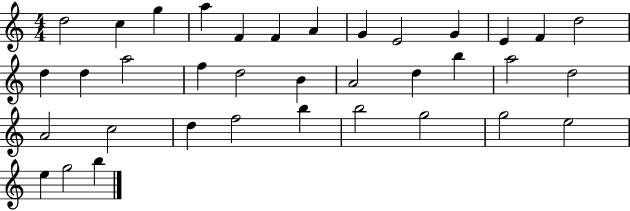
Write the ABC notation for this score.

X:1
T:
M:4/4
L:1/8
K:C
d4 c2 g2 | a2 F2 F2 A2 | G2 E4 G2 | E2 F2 d4 |
d2 d2 a4 | f2 d4 B2 | A4 d2 b2 | a4 d4 |
A4 c4 | d2 f4 b2 | b4 g4 | g4 e4 |
e2 g4 b2 |]